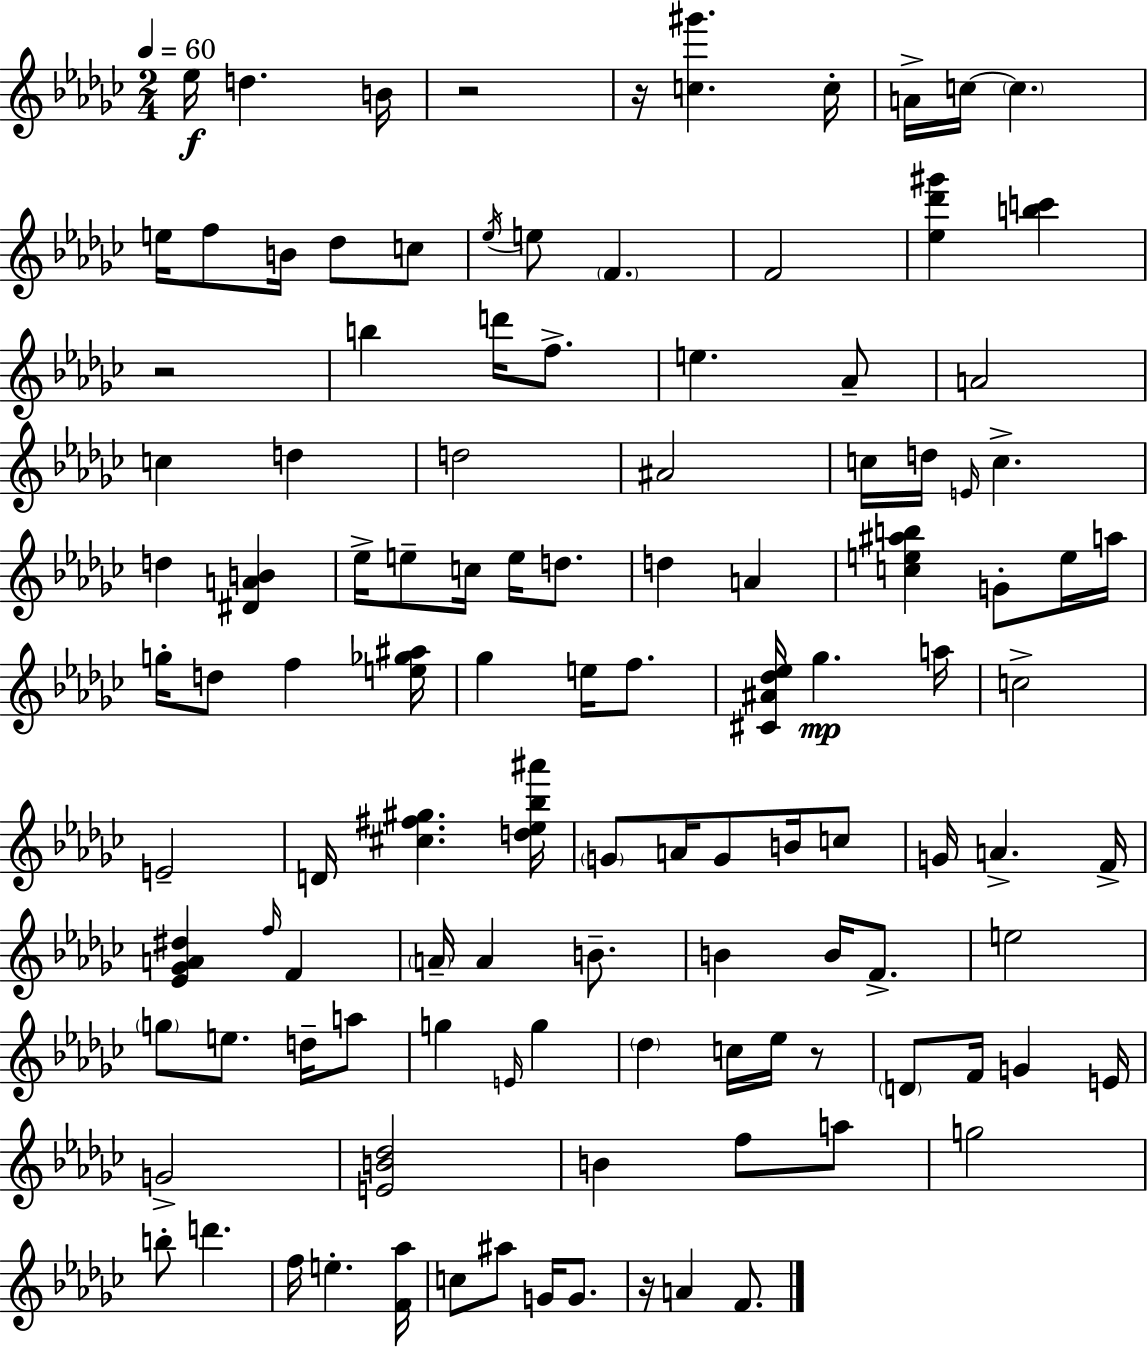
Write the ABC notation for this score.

X:1
T:
M:2/4
L:1/8
Q:1/4=60
K:Ebm
!f!e/2 =d3 =B/2 | z4 | z/2 [=c^g']3 .=c/2 | !accent!=A/2 =c/2- =c3 |
=e/2 f =B/2 d =c | {/e/2} =e F3 | F4 | [ed'^g']2 [=b=c']2 |
z4 | =b2 =d'/2 !accent!f3/2 | =e3 !tenuto!A | =A4 |
=c2 =d2 | =d4 | ^A4 | =c/2 =d/2 {=E/2} !accent!=c3 |
=d2 [^D=A=B]2 | !accent!e/2 !tenuto!=e =c/2 =e/2 =d3/2 | =d2 =A2 | [=c=e^a=b]2 .=G =e/2 =a/2 |
.=g/2 =d f2 [=e_g^a]/2 | g2 =e/2 f3/2 | [^C^Ade]/2 !mp!g3 =a/2 | !accent!=c4 |
!tenuto!=E4 | =D/2 [^c^f^g]3 [=deb^a']/2 | =G =A/2 =G =B/2 =c | =G/2 !accent!=A3 !accent!F/2 |
[EG=A^d]2 {f/2} F2 | !tenuto!=A/2 =A2 !tenuto!=B3/2 | =B2 =B/2 !accent!F3/2 | =e4 |
=g =e3/2 !tenuto!=d/2 =a | =g2 {=E/2} =g2 | d2 =c/2 e/2 z | =D F/2 =G2 =E/2 |
!accent!=G4 | [=E=Bd]4 | =B2 f =a | =g4 |
.=b =d'3 | f/2 .=e3 [Fa]/2 | =c ^a =G/2 =G3/2 | z/2 =A2 F3/2 |]